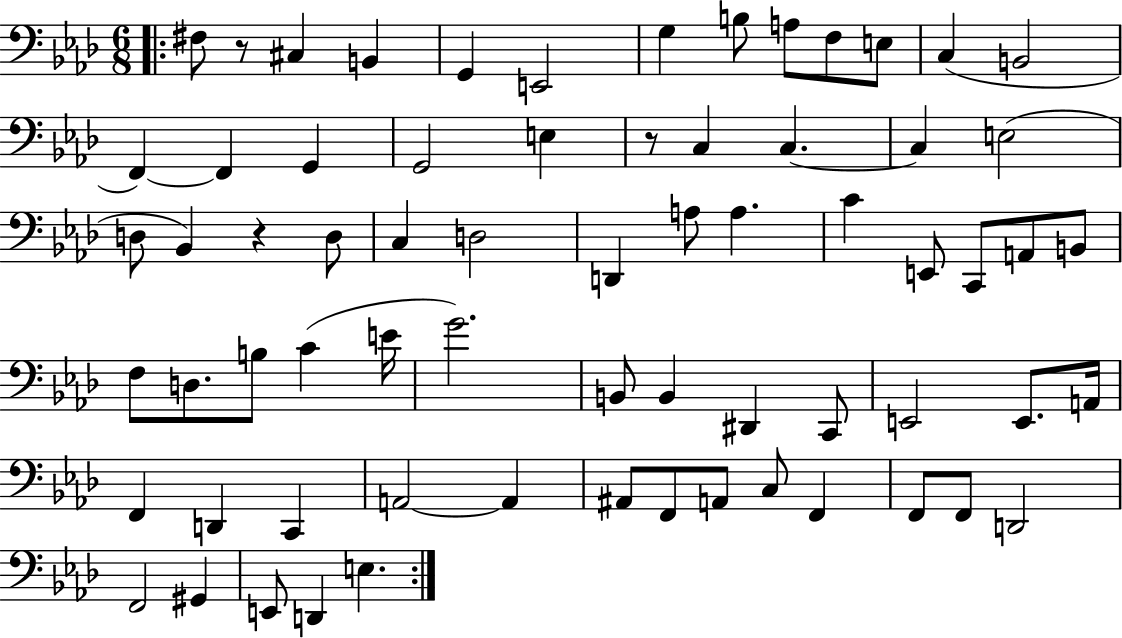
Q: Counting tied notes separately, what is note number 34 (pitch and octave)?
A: B2